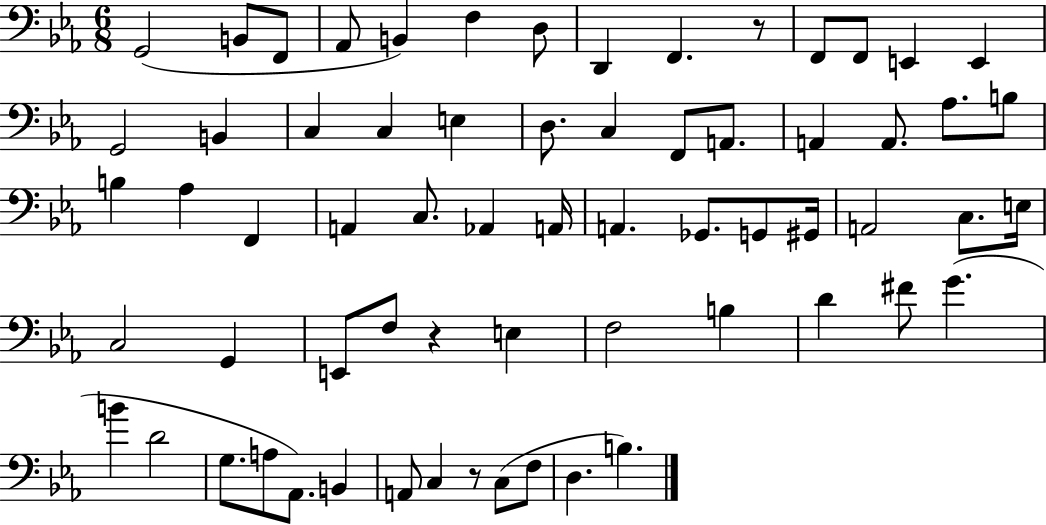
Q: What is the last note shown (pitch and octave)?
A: B3